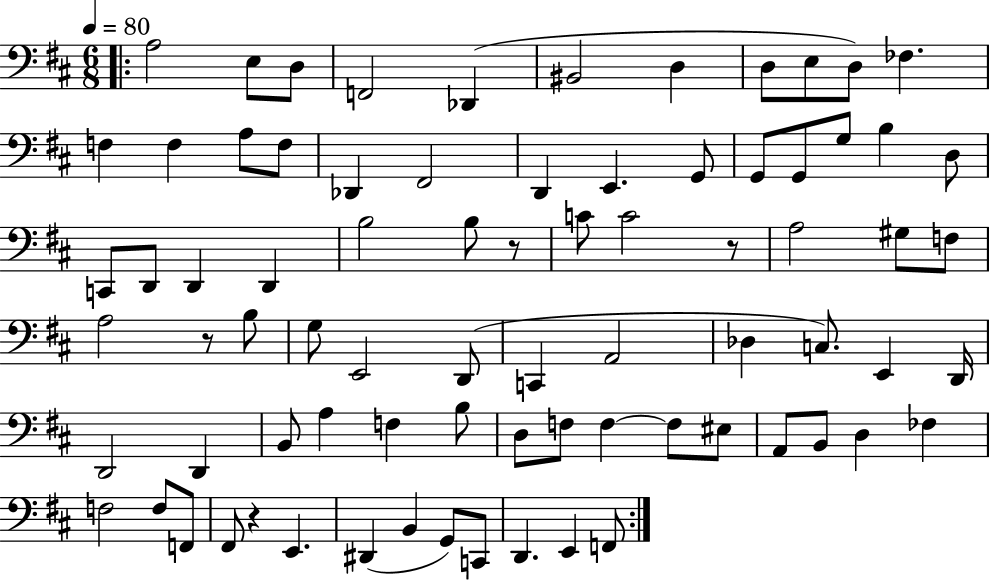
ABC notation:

X:1
T:
M:6/8
L:1/8
Q:1/4=80
K:D clef=bass
|: A,4 E, D, | =F,,4 (_D,,2 | ^B,,4 D,2 | D, E, D,) _F,3 |
=F,2 =F,2 A, =F, | _D,,2 F,,4 | D,,2 E,,3 G,, | G,, G,, G, B,2 D, |
=C,, D,, D,,2 D,,2 | B,4 B, z | =C =C4 z | A,4 ^G, =F, |
A,4 z B, | G, E,,4 (D,, | =C,,2 A,,4 | _D,2 =C,3/2) E,,2 =D,,/2 |
D,,4 D,,2 | B,, A,2 =F,2 B, | D, =F, =F,2- =F, ^E, | A,, B,, D,2 _F,2 |
=F,4 =F, =F,, | F,, z2 E,,3 | (^D,,2 B,,2 G,,) =C,, | D,,3 E,,2 =F,, :|